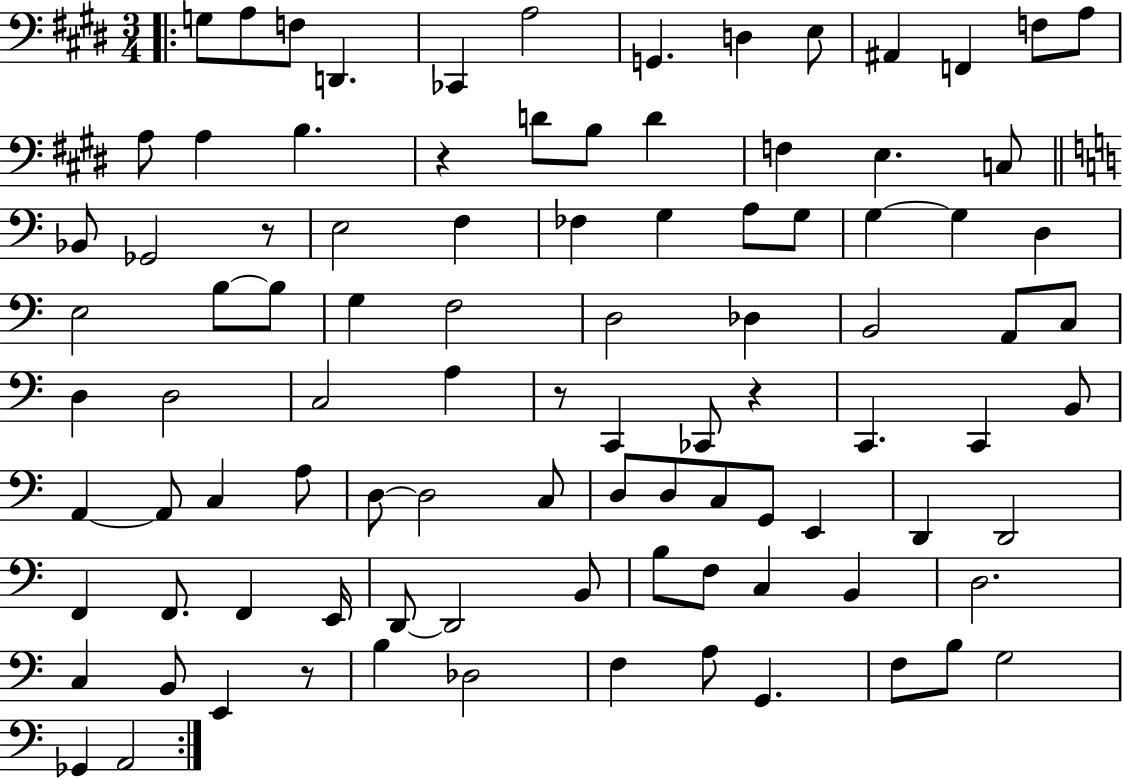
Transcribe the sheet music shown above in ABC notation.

X:1
T:
M:3/4
L:1/8
K:E clef=bass
|: =G, A, =F, =D,,3 | _C,,2 A,4 | =G,,3 =D,2 E, | ^A,,2 =F,,2 =F, =A, |
A, A,2 B,3 | z2 =D B, =D2 | =F,2 E,3 =C, ||
K:C clef=bass
_B,, _G,,4 z | E,4 F,2 | _F,2 G,2 A, G, | G,2- G,2 D,2 |
E,4 B,- B, | G,2 F,4 | D,4 _D,2 | B,,4 A,, C, |
D,2 D,4 | C,4 A,2 | z C,,2 _C,, z2 | C,,3 C,,2 B,, |
A,,2- A,, C,2 A, | D,- D,4 C, | D, D, C, G,, E,,2 | D,,2 D,,4 |
F,,2 F,,3/2 F,,2 E,,/2 | D,,- D,,4 B,, | B, F, C,2 B,,2 | D,6 |
C,2 B,, E,,2 z | B,2 _D,4 | F,2 A, G,,3 | F, B, G,4 |
_G,,2 A,,4 :|